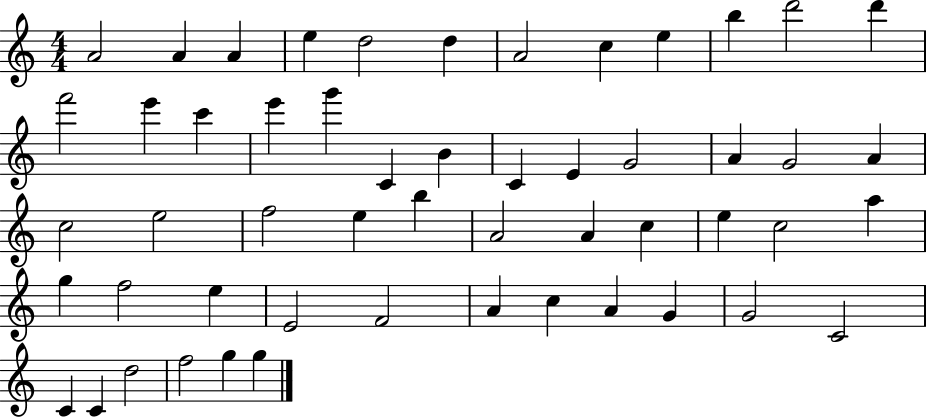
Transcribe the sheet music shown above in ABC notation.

X:1
T:
M:4/4
L:1/8
K:C
A4 A2 A2 | e2 d4 d2 | A4 c2 e2 | b2 d'4 d'2 |
f'4 e'2 c'2 | e'2 g'2 C2 B2 | C2 E2 G4 | A2 G4 A2 |
c4 e4 | f4 e2 b2 | A4 A2 c2 | e2 c4 a2 |
g2 f4 e2 | E4 F4 | A2 c2 A2 G2 | G4 C4 |
C2 C2 d4 | f4 g2 g2 |]